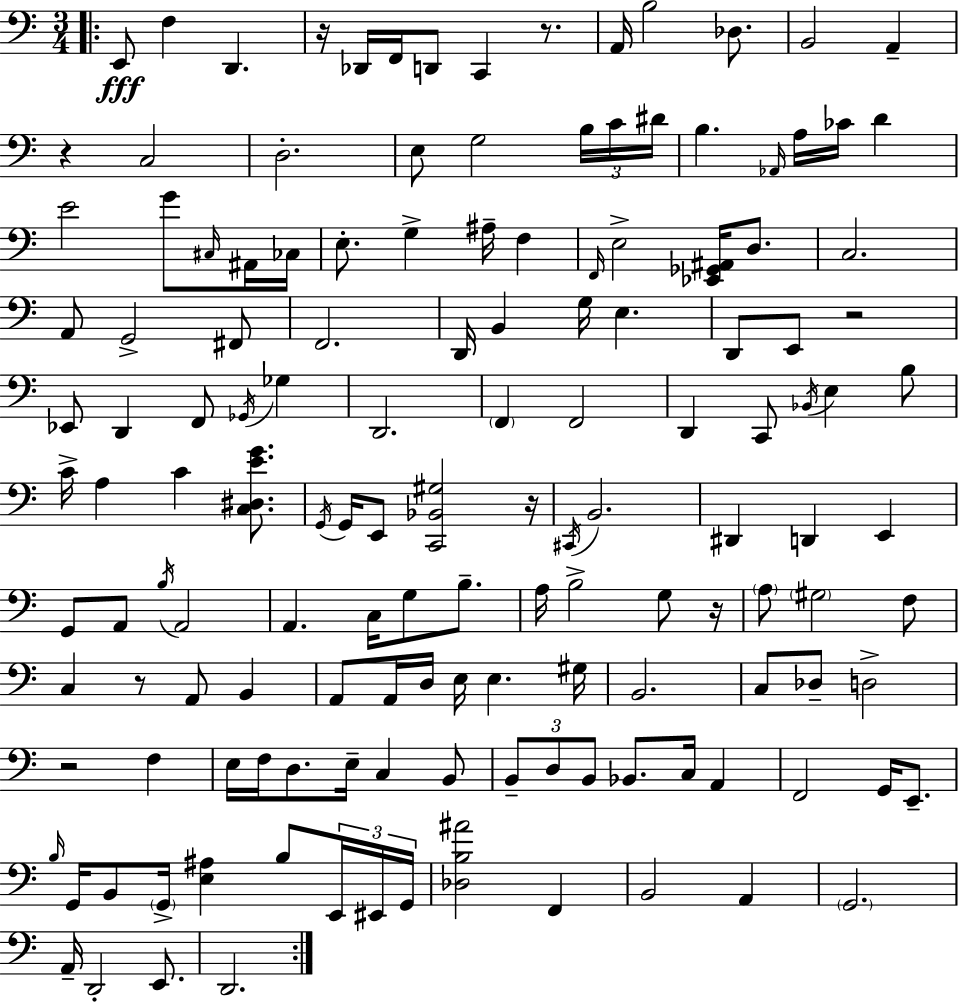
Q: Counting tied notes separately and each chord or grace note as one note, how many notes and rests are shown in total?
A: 143